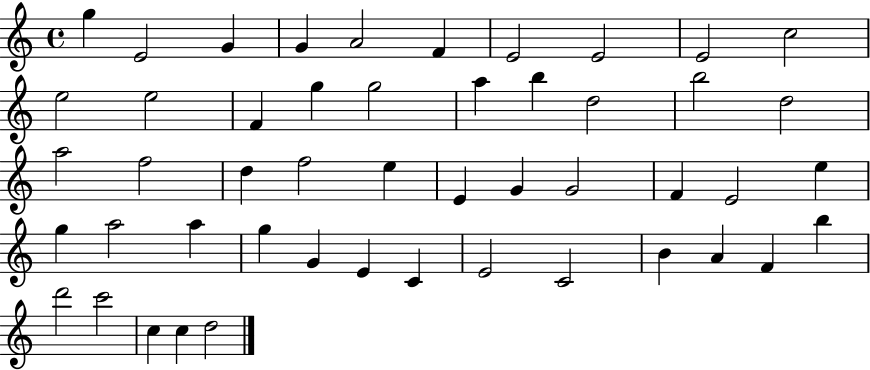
X:1
T:
M:C
L:1/8
K:C
g2 E4 G2 | G2 A4 F2 | E4 E4 | E4 c4 |
e4 e4 | F2 g2 g4 | a2 b2 d4 | b4 d4 |
a4 f4 | d2 f4 e2 | E2 G2 G4 | F2 E4 e2 |
g2 a4 a2 | g2 G2 E2 C2 | E4 C4 | B2 A2 F2 b2 |
d'4 c'4 | c2 c2 d4 |]